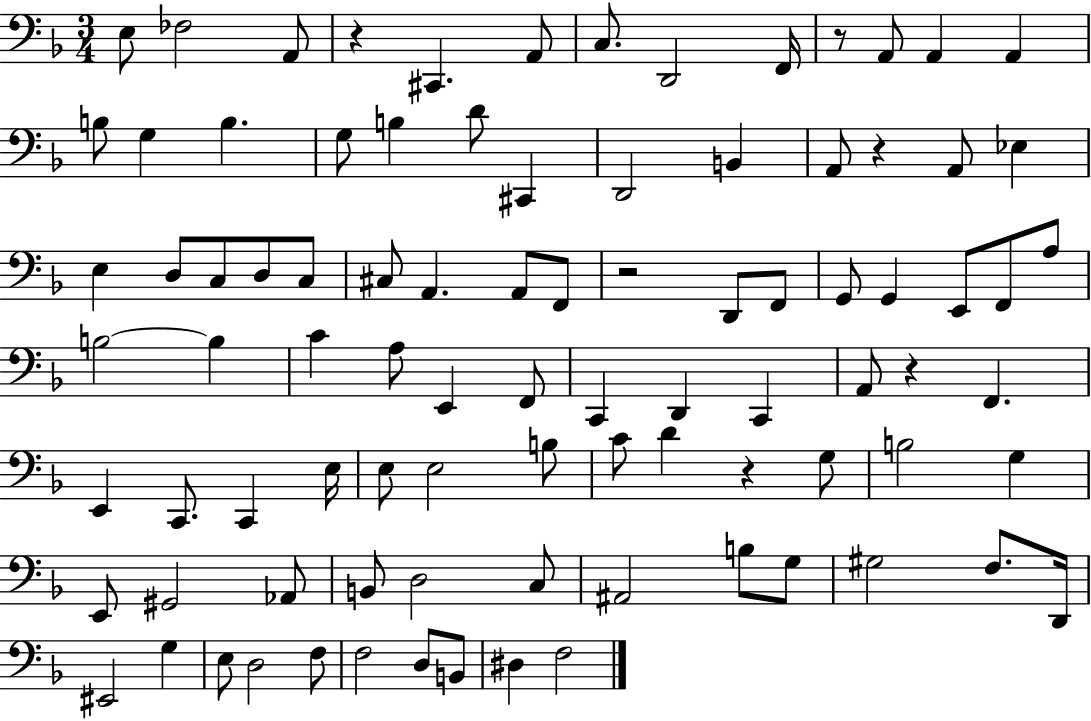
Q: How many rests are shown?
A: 6